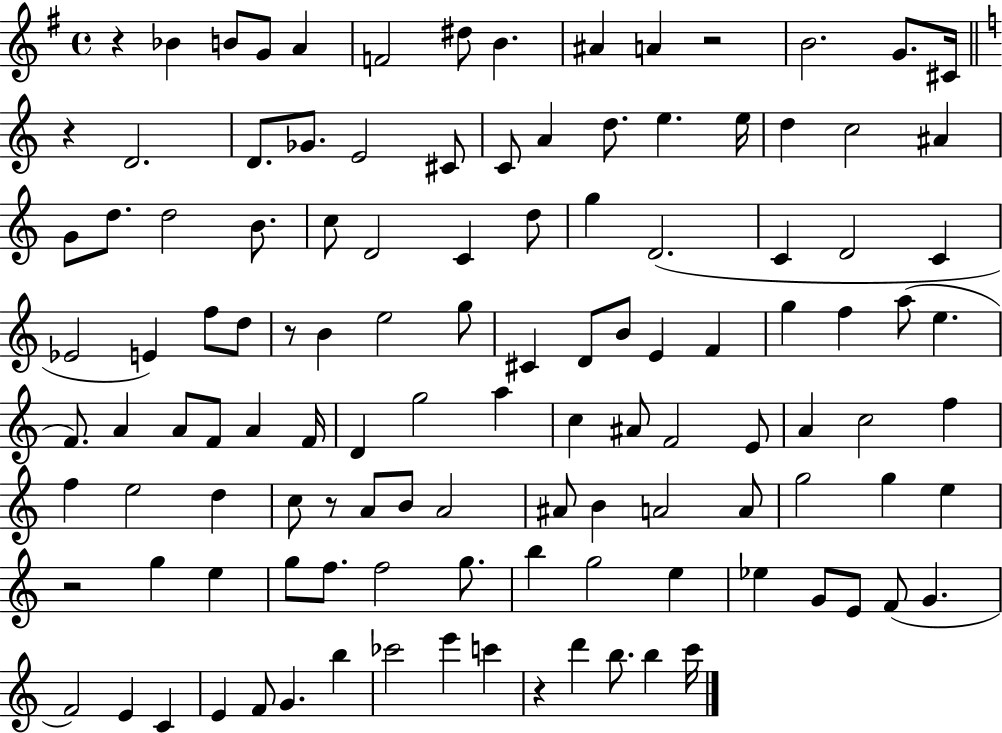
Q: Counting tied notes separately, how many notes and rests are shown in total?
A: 119